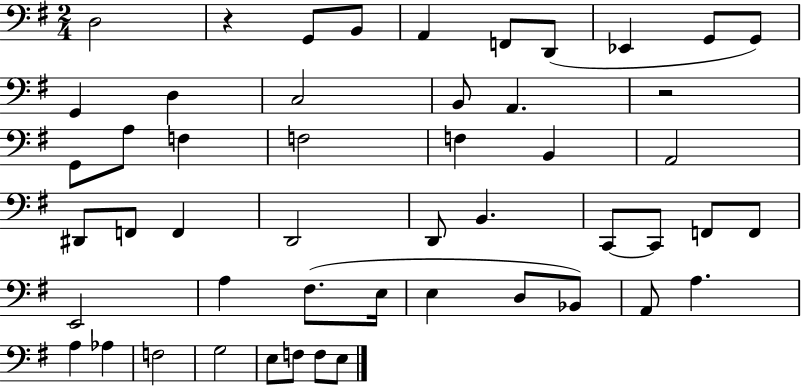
X:1
T:
M:2/4
L:1/8
K:G clef=bass
D,4 | z2 G,, B,, | A,,2 =F,, (D,, | _E,,2 G,, G,,) |
G,,2 D,2 | C,4 | B,, A,,3 | z4 |
G,, A, =F,2 | =F,4 | =F,2 B,,2 | A,,4 |
^D,, =F,, =F,,2 | D,,4 | D,, B,,3 | C,,- C,, =F,, =F,, |
E,,4 | A,2 (F,3/2 E,/2 | E,2 D, _B,,) | A,, A,3 |
A,2 _A,2 | =F,4 | G,4 | E, =F, =F, E, |]